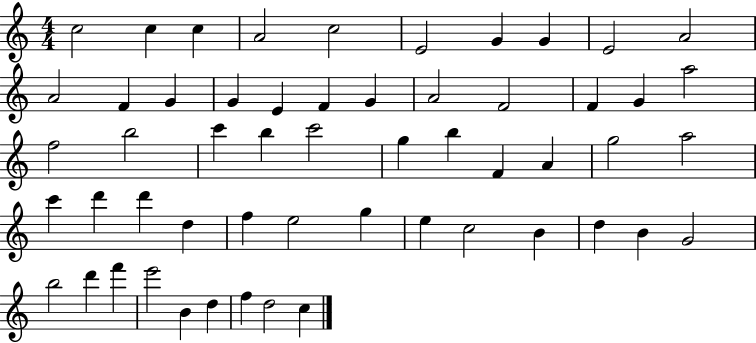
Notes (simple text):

C5/h C5/q C5/q A4/h C5/h E4/h G4/q G4/q E4/h A4/h A4/h F4/q G4/q G4/q E4/q F4/q G4/q A4/h F4/h F4/q G4/q A5/h F5/h B5/h C6/q B5/q C6/h G5/q B5/q F4/q A4/q G5/h A5/h C6/q D6/q D6/q D5/q F5/q E5/h G5/q E5/q C5/h B4/q D5/q B4/q G4/h B5/h D6/q F6/q E6/h B4/q D5/q F5/q D5/h C5/q